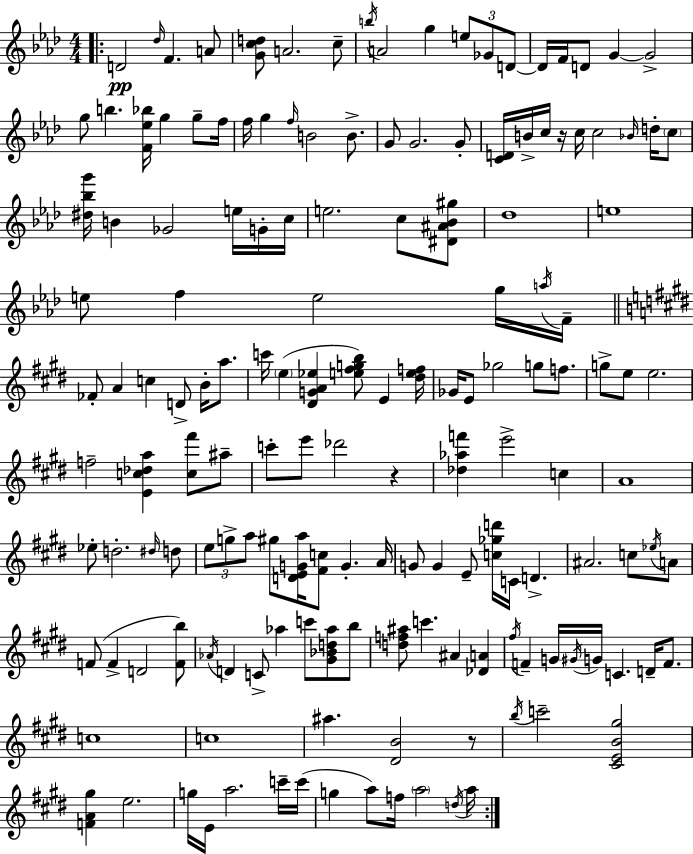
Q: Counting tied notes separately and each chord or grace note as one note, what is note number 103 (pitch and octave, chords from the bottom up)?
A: E4